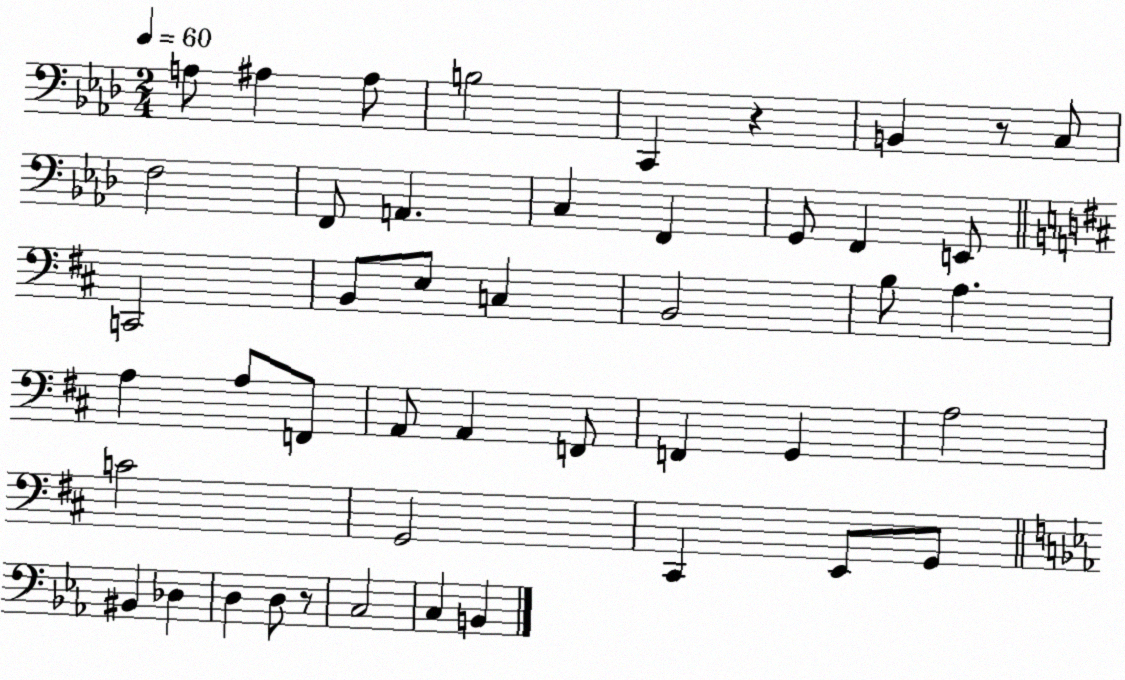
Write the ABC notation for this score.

X:1
T:
M:2/4
L:1/8
Q:1/4=60
K:Ab clef=bass
=A, ^A,2 ^A, | =B,4 | C,,2 z2 | =B,,2 z C, |
F,4 | F,, =A,,3 | C,2 F,,2 | G,, F,,2 =E,, ||
K:Bm clef=bass
=C,,4 | B,, E, =C,2 | B,,4 | B, A,3 |
A,2 A, =F,, | A,, A,,2 =F,, | =F,,2 G,,2 | A,4 |
=C4 | G,,4 | C,,2 E,, G,, ||
K:Cm clef=bass
^B,,2 _D,2 | D,2 D, z | C,4 | C,2 =B,,2 |]